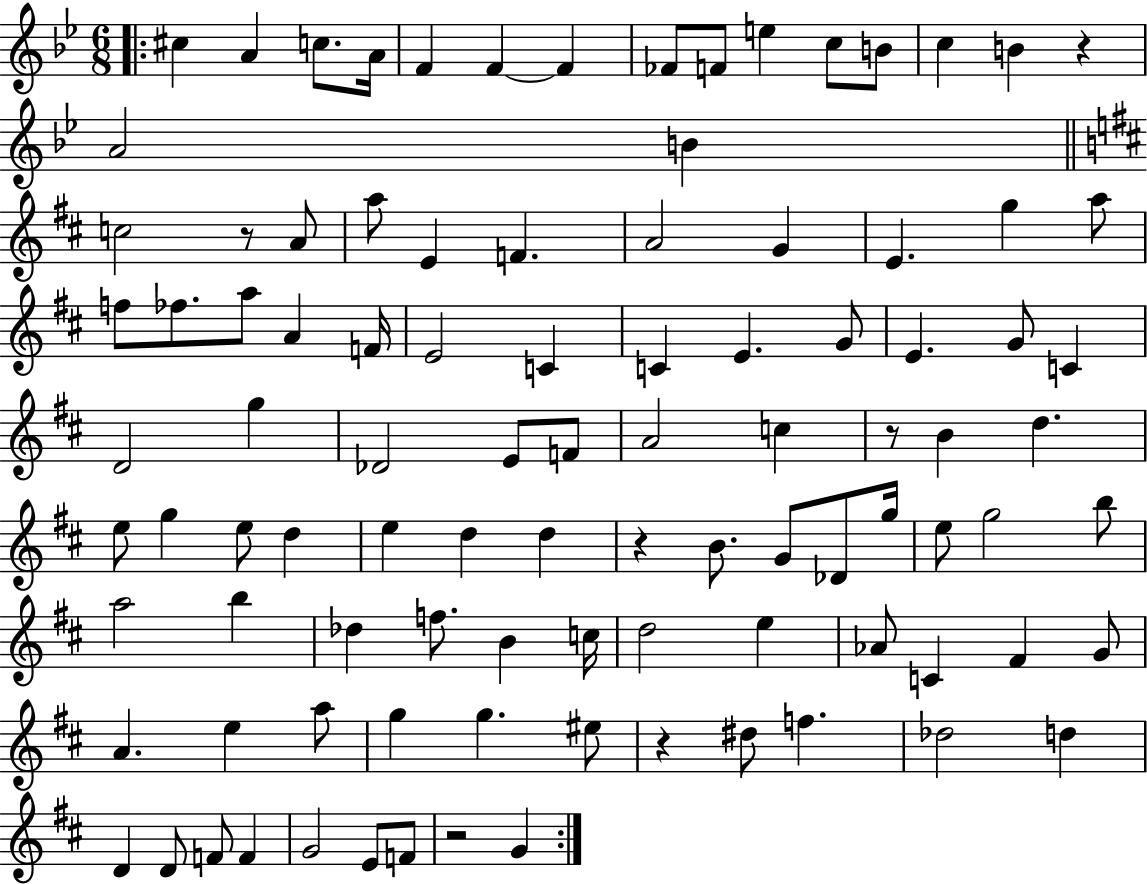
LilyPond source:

{
  \clef treble
  \numericTimeSignature
  \time 6/8
  \key bes \major
  \repeat volta 2 { \bar ".|:" cis''4 a'4 c''8. a'16 | f'4 f'4~ f'4 | fes'8 f'8 e''4 c''8 b'8 | c''4 b'4 r4 | \break a'2 b'4 | \bar "||" \break \key d \major c''2 r8 a'8 | a''8 e'4 f'4. | a'2 g'4 | e'4. g''4 a''8 | \break f''8 fes''8. a''8 a'4 f'16 | e'2 c'4 | c'4 e'4. g'8 | e'4. g'8 c'4 | \break d'2 g''4 | des'2 e'8 f'8 | a'2 c''4 | r8 b'4 d''4. | \break e''8 g''4 e''8 d''4 | e''4 d''4 d''4 | r4 b'8. g'8 des'8 g''16 | e''8 g''2 b''8 | \break a''2 b''4 | des''4 f''8. b'4 c''16 | d''2 e''4 | aes'8 c'4 fis'4 g'8 | \break a'4. e''4 a''8 | g''4 g''4. eis''8 | r4 dis''8 f''4. | des''2 d''4 | \break d'4 d'8 f'8 f'4 | g'2 e'8 f'8 | r2 g'4 | }
}